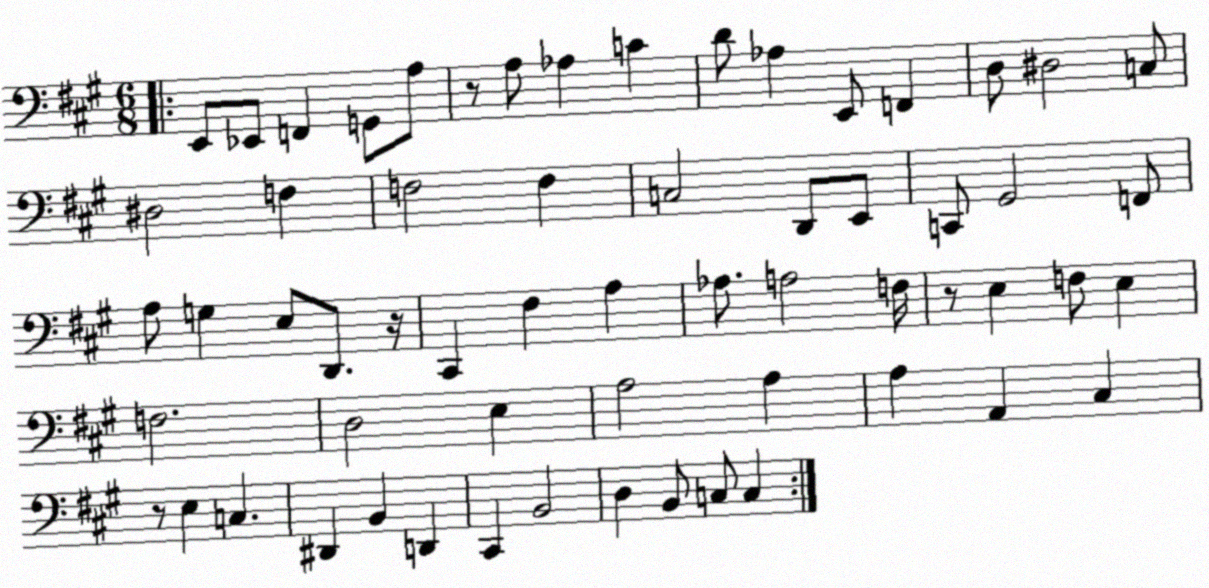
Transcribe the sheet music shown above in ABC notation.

X:1
T:
M:6/8
L:1/8
K:A clef=bass
|: E,, _E,, =F,,2 =G,, A, | z A, _A,2 =C2 | D _A,2 E,, =F,,2 | D, ^D,4 =C, |
^D,4 =F,2 | =F,4 =F,2 | =C,4 D,, E,, | =C,, G,,4 =F,, |
A, =G,2 E, D,,3/2 z/2 | C,,2 F,2 A,2 | _A,3/2 =A,4 =F,/2 | z E,2 =F, E,2 |
=F,6 | D,4 E,2 | A,4 A,2 | A,2 A,,2 C,2 |
z E,2 =C,3 | ^D,,2 B,,2 =D,,2 | C,,2 B,,4 | D,2 B,, =C, =C,2 :|